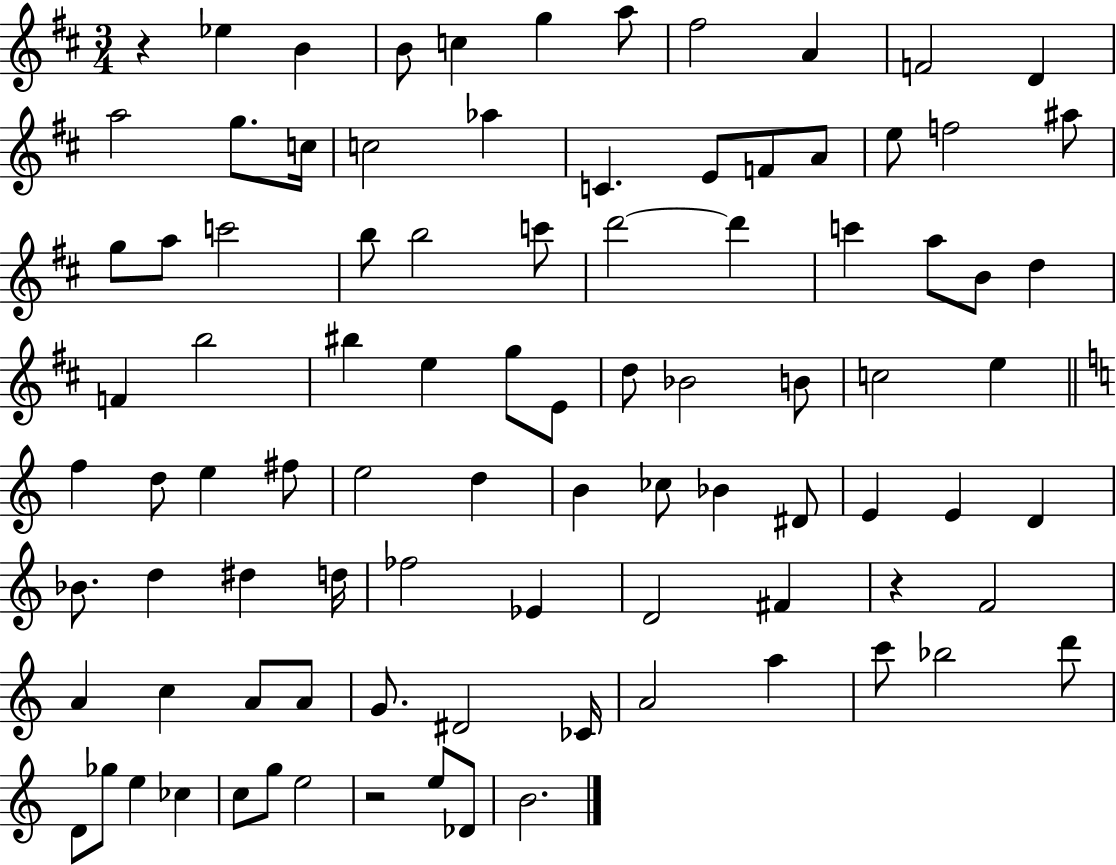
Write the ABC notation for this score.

X:1
T:
M:3/4
L:1/8
K:D
z2 _e2 B2 | B =c2 g2 a | f4 A2 | =F4 D2 |
a4 g3/2 =c/2 | =c4 _a2 | =C3 E =F A | e =f4 ^a |
g a =c'4 | b b4 =c' | d'4- d'2 | =c'2 a B d2 |
=F2 b4 | ^b2 e2 g E | d _B4 =B | =c4 e2 ||
K:C
f2 d e2 ^f | e4 d2 | B2 _c _B2 ^D | E2 E2 D2 |
_B3/2 d2 ^d2 =d/2 | _f4 _E2 | D4 ^F2 | z2 F4 |
A2 c2 A A | G3/2 ^D4 _C/2 | A4 a2 | c' _b4 d' |
D _g e2 _c2 | c g e4 | z4 e _D | B6 |]